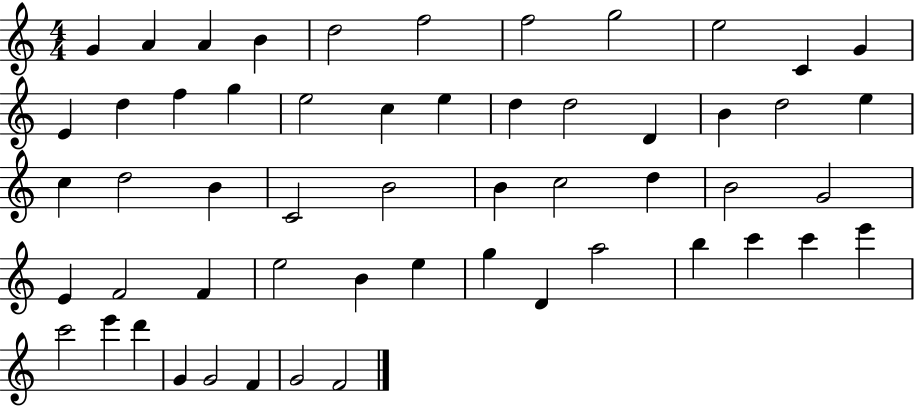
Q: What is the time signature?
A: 4/4